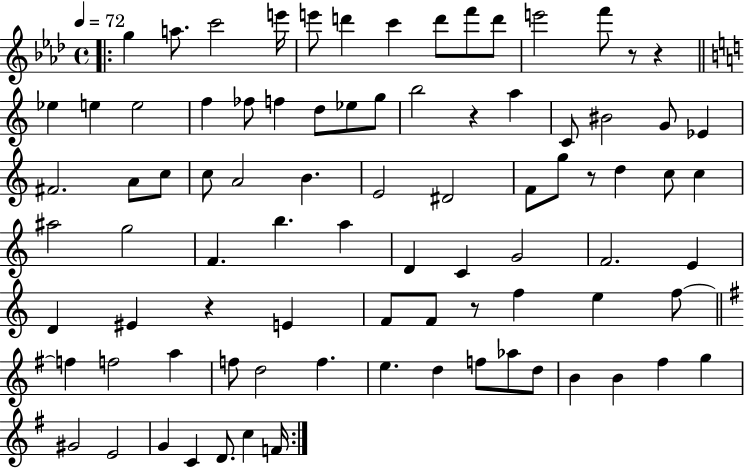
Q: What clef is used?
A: treble